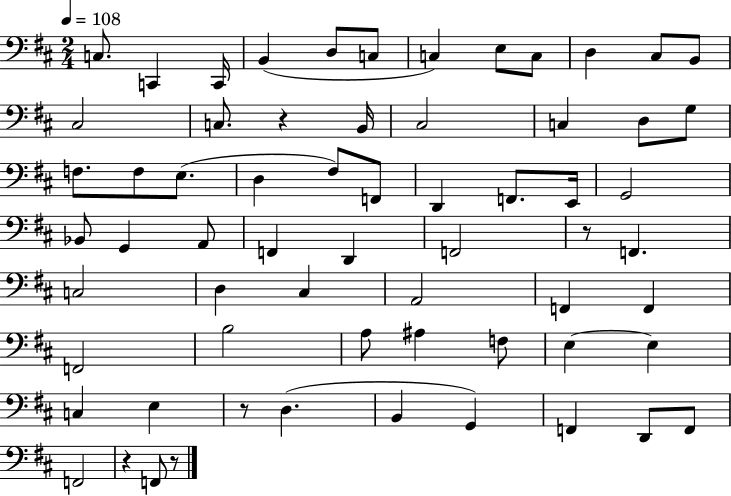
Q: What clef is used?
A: bass